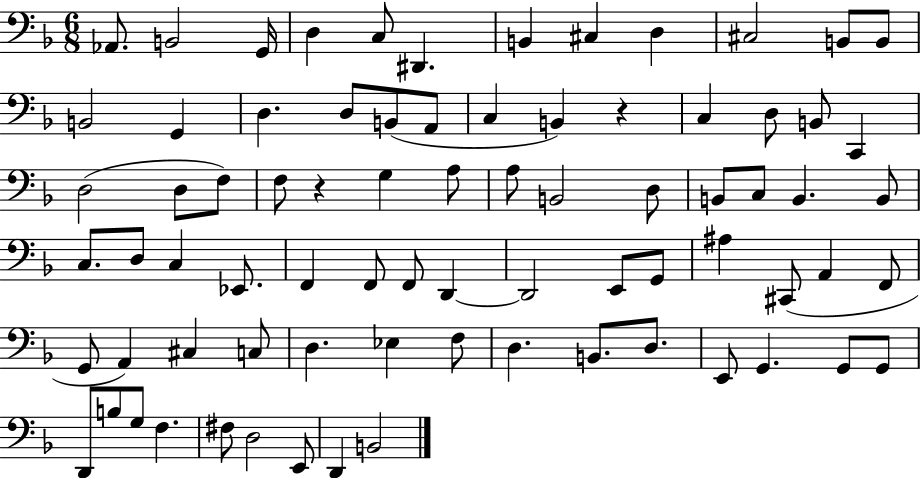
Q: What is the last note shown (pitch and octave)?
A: B2